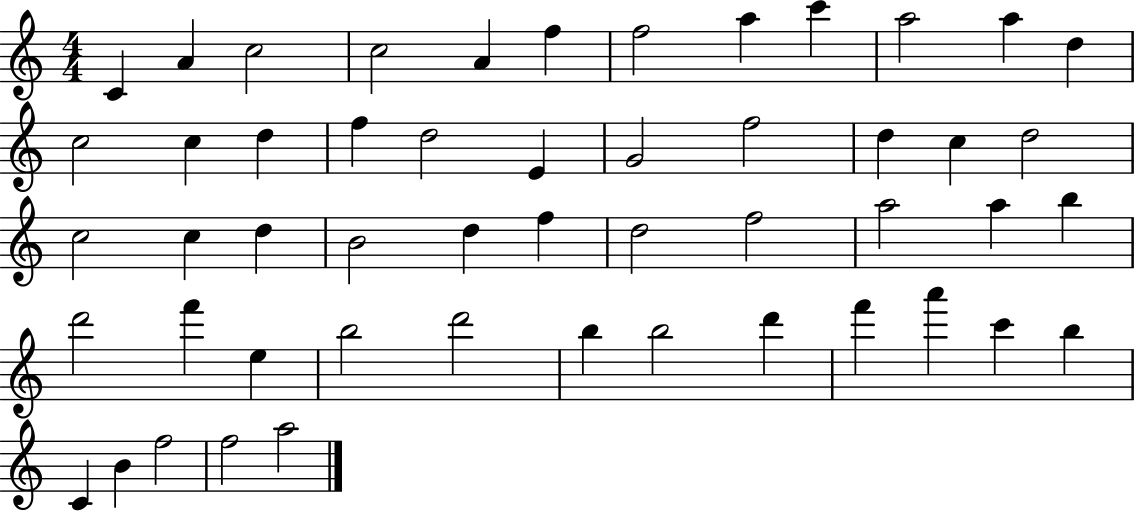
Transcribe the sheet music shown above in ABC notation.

X:1
T:
M:4/4
L:1/8
K:C
C2 A2 c4 | c4 A2 f2 | f4 a2 c'2 | a4 a2 d2 |
c4 c2 d2 | f2 d4 E2 | G4 f4 | d2 c2 d4 |
c4 c2 d2 | B4 d2 f2 | d4 f4 | a4 a2 b2 |
d'4 f'2 e2 | b4 d'4 | b2 b4 d'2 | f'2 a'2 c'2 b2 |
C2 B2 f4 | f4 a4 |]